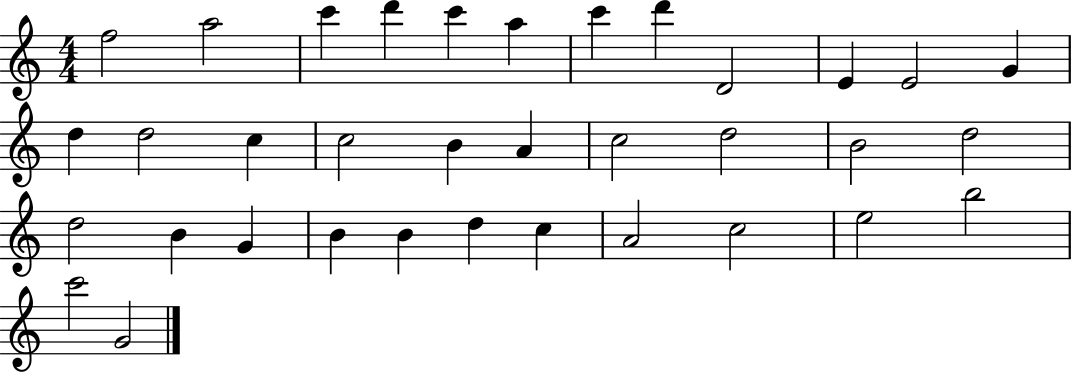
{
  \clef treble
  \numericTimeSignature
  \time 4/4
  \key c \major
  f''2 a''2 | c'''4 d'''4 c'''4 a''4 | c'''4 d'''4 d'2 | e'4 e'2 g'4 | \break d''4 d''2 c''4 | c''2 b'4 a'4 | c''2 d''2 | b'2 d''2 | \break d''2 b'4 g'4 | b'4 b'4 d''4 c''4 | a'2 c''2 | e''2 b''2 | \break c'''2 g'2 | \bar "|."
}